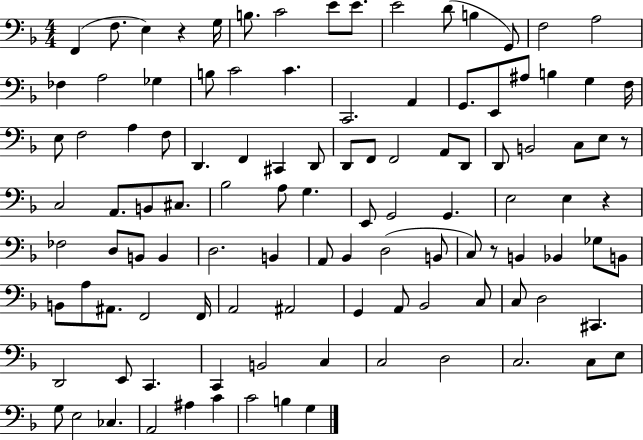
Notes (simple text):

F2/q F3/e. E3/q R/q G3/s B3/e. C4/h E4/e E4/e. E4/h D4/e B3/q G2/e F3/h A3/h Fb3/q A3/h Gb3/q B3/e C4/h C4/q. C2/h. A2/q G2/e. E2/e A#3/e B3/q G3/q F3/s E3/e F3/h A3/q F3/e D2/q. F2/q C#2/q D2/e D2/e F2/e F2/h A2/e D2/e D2/e B2/h C3/e E3/e R/e C3/h A2/e. B2/e C#3/e. Bb3/h A3/e G3/q. E2/e G2/h G2/q. E3/h E3/q R/q Fb3/h D3/e B2/e B2/q D3/h. B2/q A2/e Bb2/q D3/h B2/e C3/e R/e B2/q Bb2/q Gb3/e B2/e B2/e A3/e A#2/e. F2/h F2/s A2/h A#2/h G2/q A2/e Bb2/h C3/e C3/e D3/h C#2/q. D2/h E2/e C2/q. C2/q B2/h C3/q C3/h D3/h C3/h. C3/e E3/e G3/e E3/h Cb3/q. A2/h A#3/q C4/q C4/h B3/q G3/q